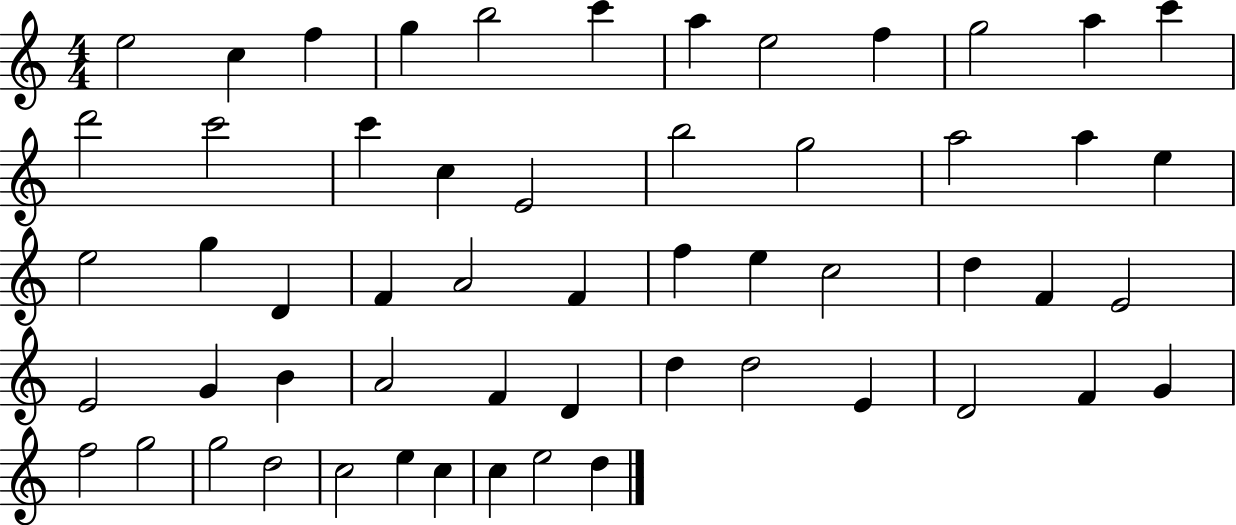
{
  \clef treble
  \numericTimeSignature
  \time 4/4
  \key c \major
  e''2 c''4 f''4 | g''4 b''2 c'''4 | a''4 e''2 f''4 | g''2 a''4 c'''4 | \break d'''2 c'''2 | c'''4 c''4 e'2 | b''2 g''2 | a''2 a''4 e''4 | \break e''2 g''4 d'4 | f'4 a'2 f'4 | f''4 e''4 c''2 | d''4 f'4 e'2 | \break e'2 g'4 b'4 | a'2 f'4 d'4 | d''4 d''2 e'4 | d'2 f'4 g'4 | \break f''2 g''2 | g''2 d''2 | c''2 e''4 c''4 | c''4 e''2 d''4 | \break \bar "|."
}